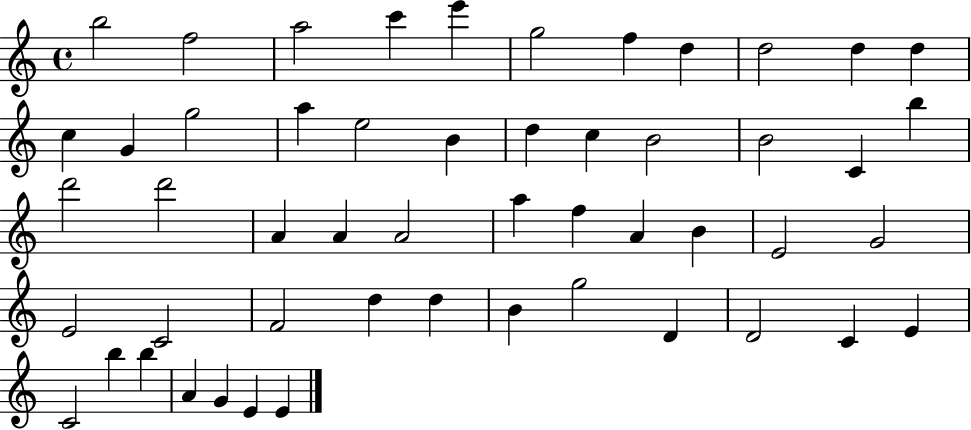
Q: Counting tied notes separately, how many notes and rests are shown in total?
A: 52